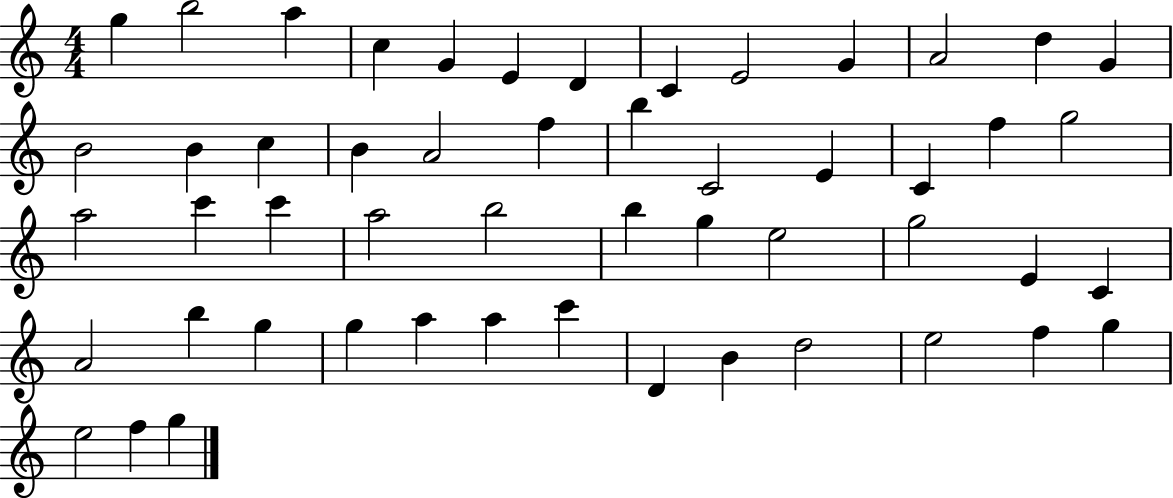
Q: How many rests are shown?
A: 0